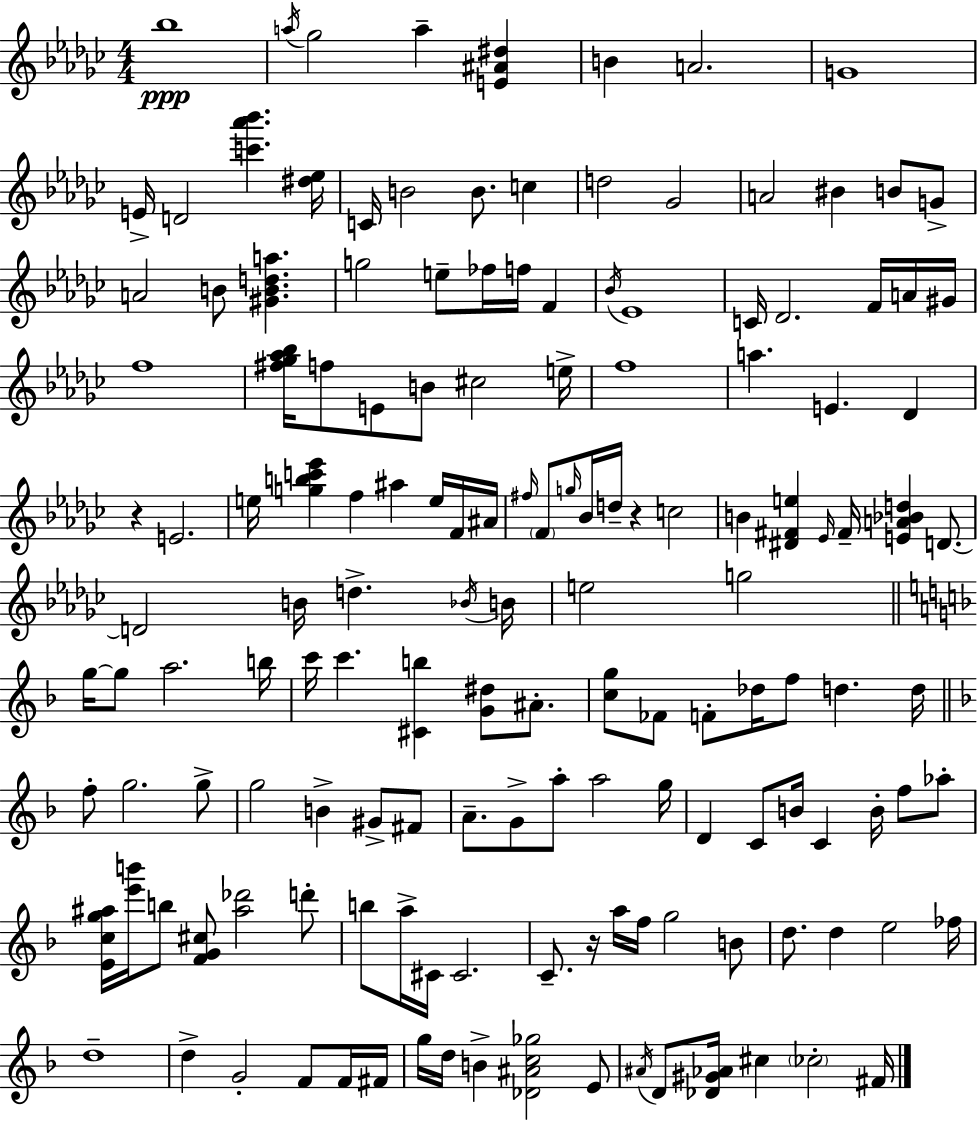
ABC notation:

X:1
T:
M:4/4
L:1/8
K:Ebm
!ppp!b8 | {/=a/2} g4 !tenuto!=a2 [=E^A^d]2 | =B2 =A6 | =G8 |
!accent!=E/2 =D4 [=c'a'b']3 [^d_e]/2 | =C/2 =B4 =B3/2 =c2 | =d4 G4 | =A4 ^B2 =B !accent!=G |
=A4 =B [^G=B=d=a]3 | =g4 !tenuto!=e _f/2 =f/2 =F2 | {/B/2} E8 | =C/2 D6 F/2 =A/2 ^G/2 |
f8 | [^fgab]/2 =f =E =B ^c4 !accent!=e/2 | f8 | =a3 =E3 D2 |
z2 =E6 | =e/2 [=g=b=c'_e']2 f2 ^a2 =e/2 F/2 ^A/2 | {^f/2} =F {=g/2} B/2 !tenuto!=d/2 z2 =c4 | =B2 [^D^F=e]2 {_E/2} !tenuto!^F/2 [=E=A_B=d]2 =D3/2- |
=D4 =B/2 !accent!=d3 {/_B/2} =B/2 | =e4 =g4 ||
K:Dm
g/2- g a6 =b/2 | c'/2 c'3 [^C=b]2 [G^d] .^A3/2 | [cg] _F .=F _d/2 =f =d3 =d/2 ||
K:Dm
.f g6 !accent!g | g4 !accent!=B2 !accent!^G ^F | !tenuto!A3/2 !accent!G .a a4 g/2 | D2 C =B/2 C2 .=B/2 f ._a |
[Ecg^a]/2 [e'=b']/2 =b [FG^c] [^a_d']4 .=d' | =b !accent!a/2 ^C/2 ^C6 | !tenuto!C3/2 z/2 a/2 f/2 g4 =B | d3/2 d2 e4 _f/2 |
!tenuto!d8 | !accent!d2 .G4 F F/2 ^F/2 | g/2 d/2 !accent!=B2 [_D^Ac_g]4 E | {/^A/2} D [_D^G_A]/2 ^c2 ._c4 ^F/2 |]